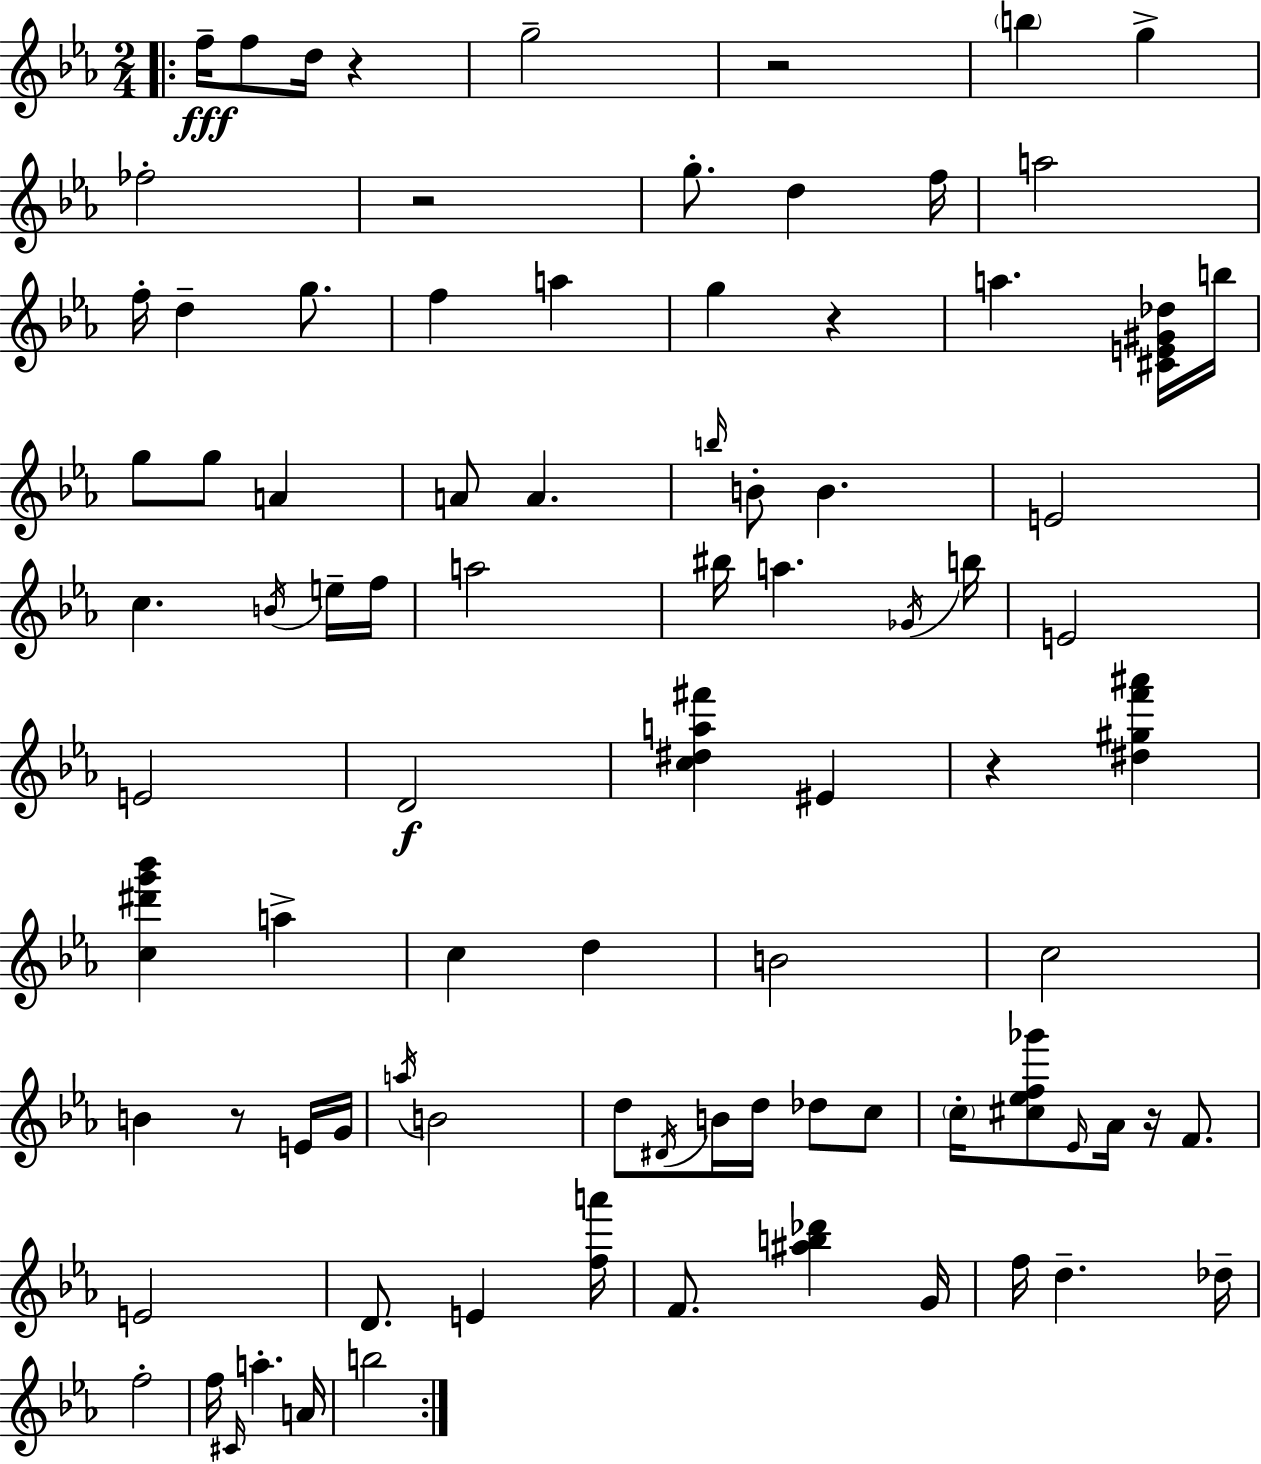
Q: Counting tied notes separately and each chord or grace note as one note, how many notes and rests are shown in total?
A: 89